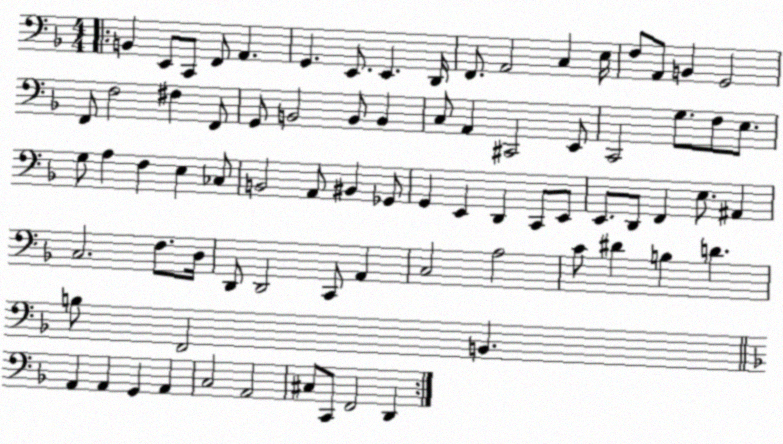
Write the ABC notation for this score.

X:1
T:
M:4/4
L:1/8
K:F clef=bass
|: =B,,2 E,, C,, F,, A,,3 | G,,3 E,,3/2 E,,3 D,,/2 | F,,3/2 A,,4 C,2 E,/2 | F, A,, =B,,2 G,,4 |
F,, F,4 ^F,2 =F,, | G,, =B,,4 =B,, =B,,2 | C, A,,2 ^C,,4 E,, | C,,4 G,3/2 F, E,3/2 |
G, A,2 F,2 E,2 _C, | =B,,4 A,, ^B,,2 _G,, | G,,2 E,,2 D,,2 C,, E,, | E,,3/2 D,, F,,2 E,3/2 ^A,,2 |
C,6 F,3/2 D,/2 | D,, D,,4 C,, A,,2 | C,4 A,4 | C ^D2 =B,2 =D3 |
=B, F,,4 =B,,3 ||
K:F clef=bass
A,,2 A,,2 G,,2 A,,2 | C,4 A,,4 | ^C, =C,, F,,4 D,,2 :|